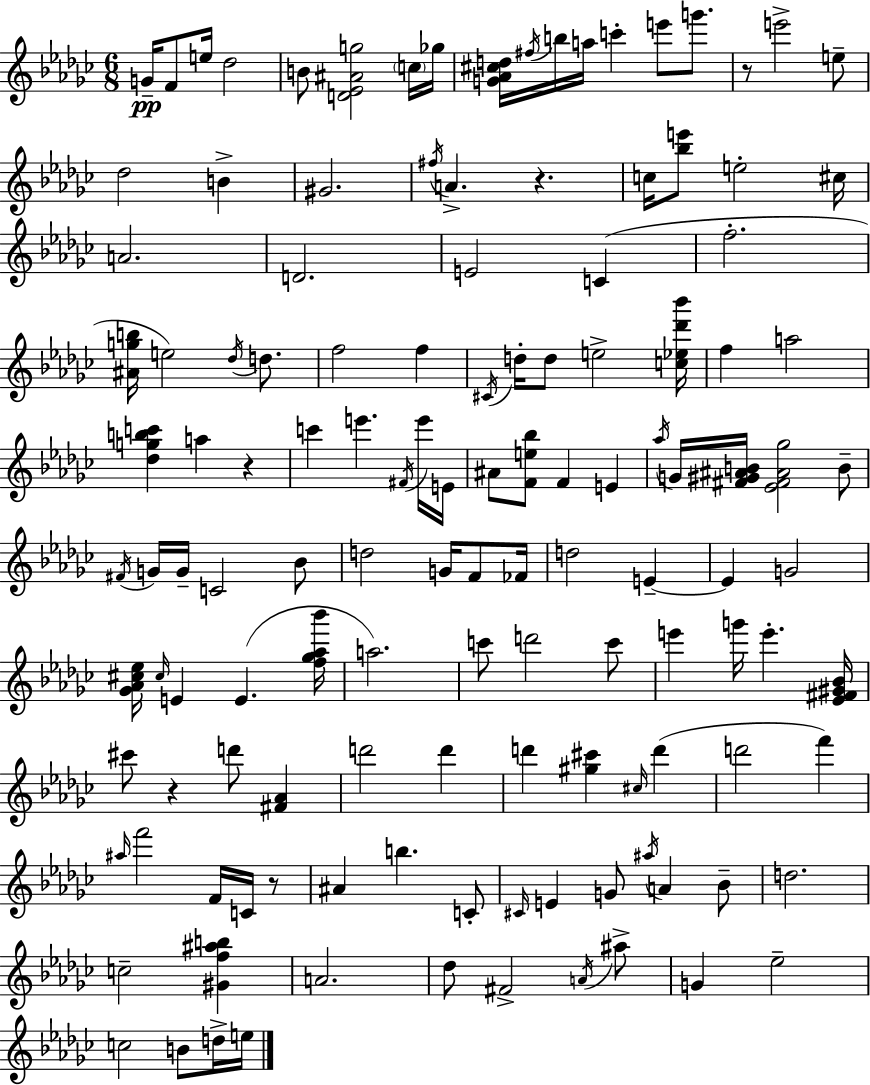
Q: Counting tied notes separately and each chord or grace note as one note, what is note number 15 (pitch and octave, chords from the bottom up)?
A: G6